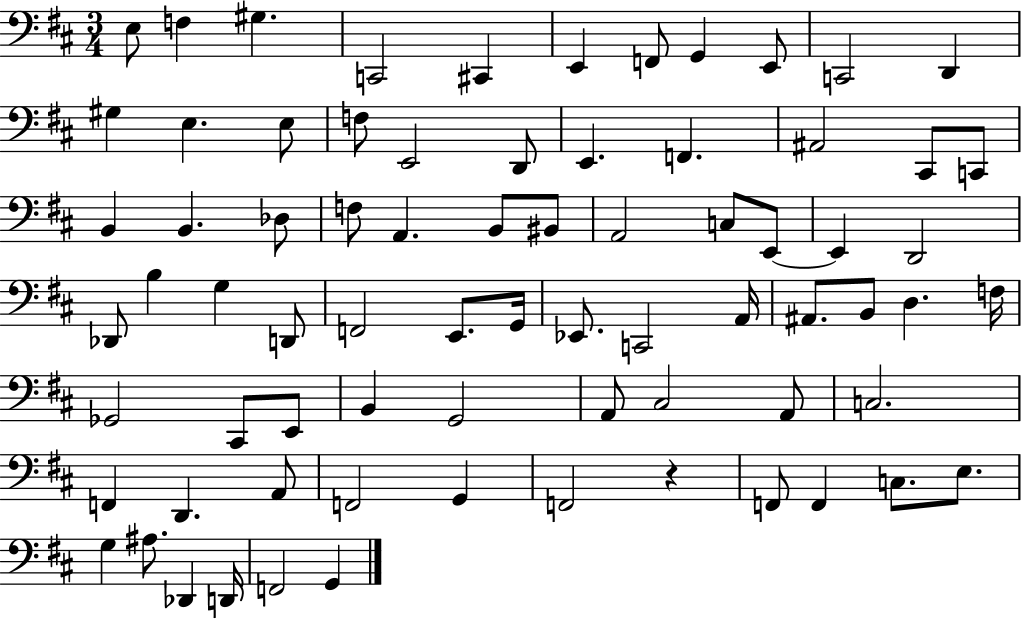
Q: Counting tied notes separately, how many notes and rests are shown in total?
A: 74